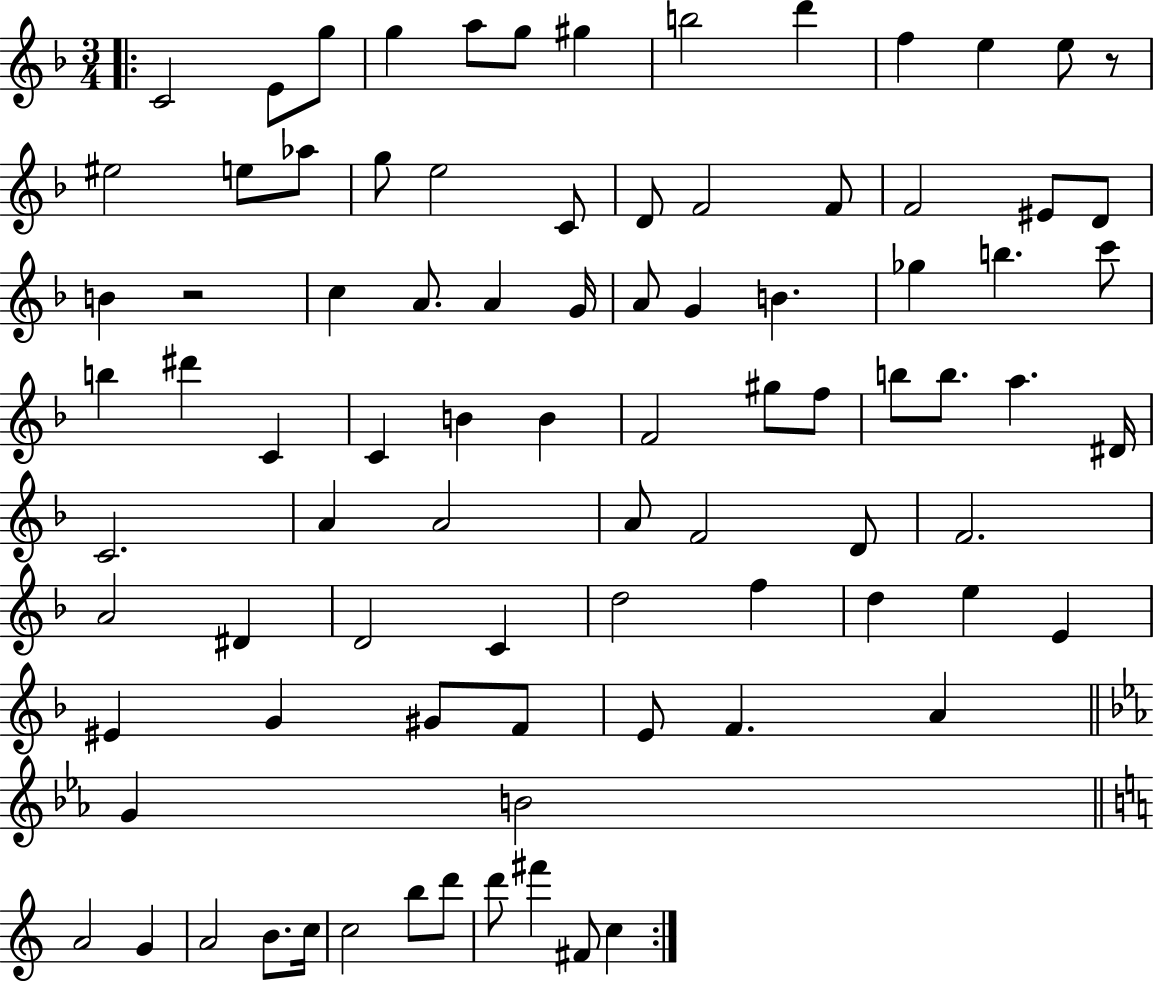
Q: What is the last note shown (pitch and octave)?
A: C5